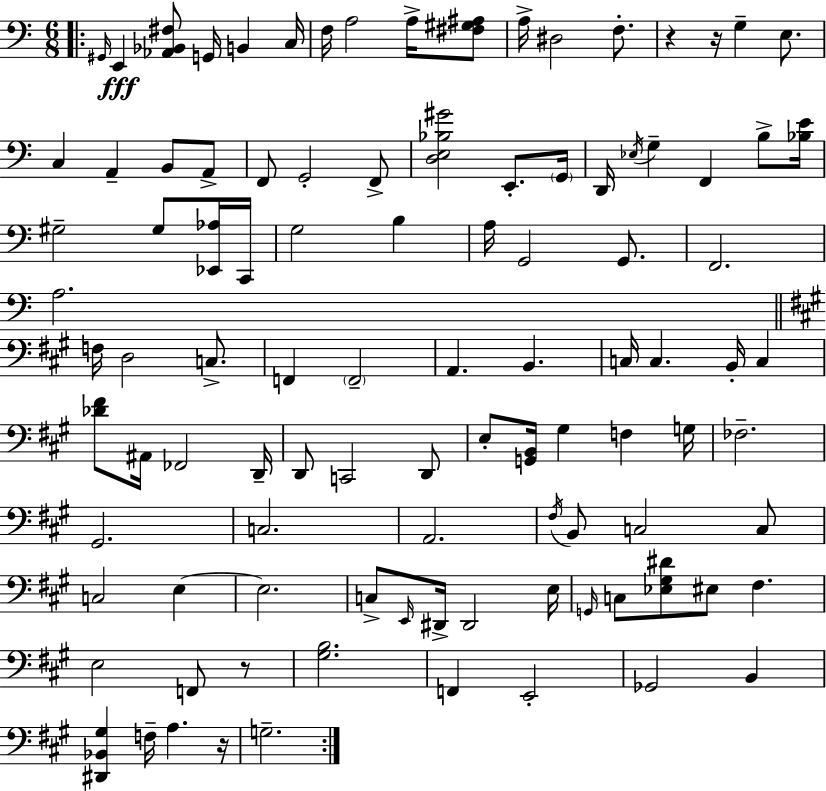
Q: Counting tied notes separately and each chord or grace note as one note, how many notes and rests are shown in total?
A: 101